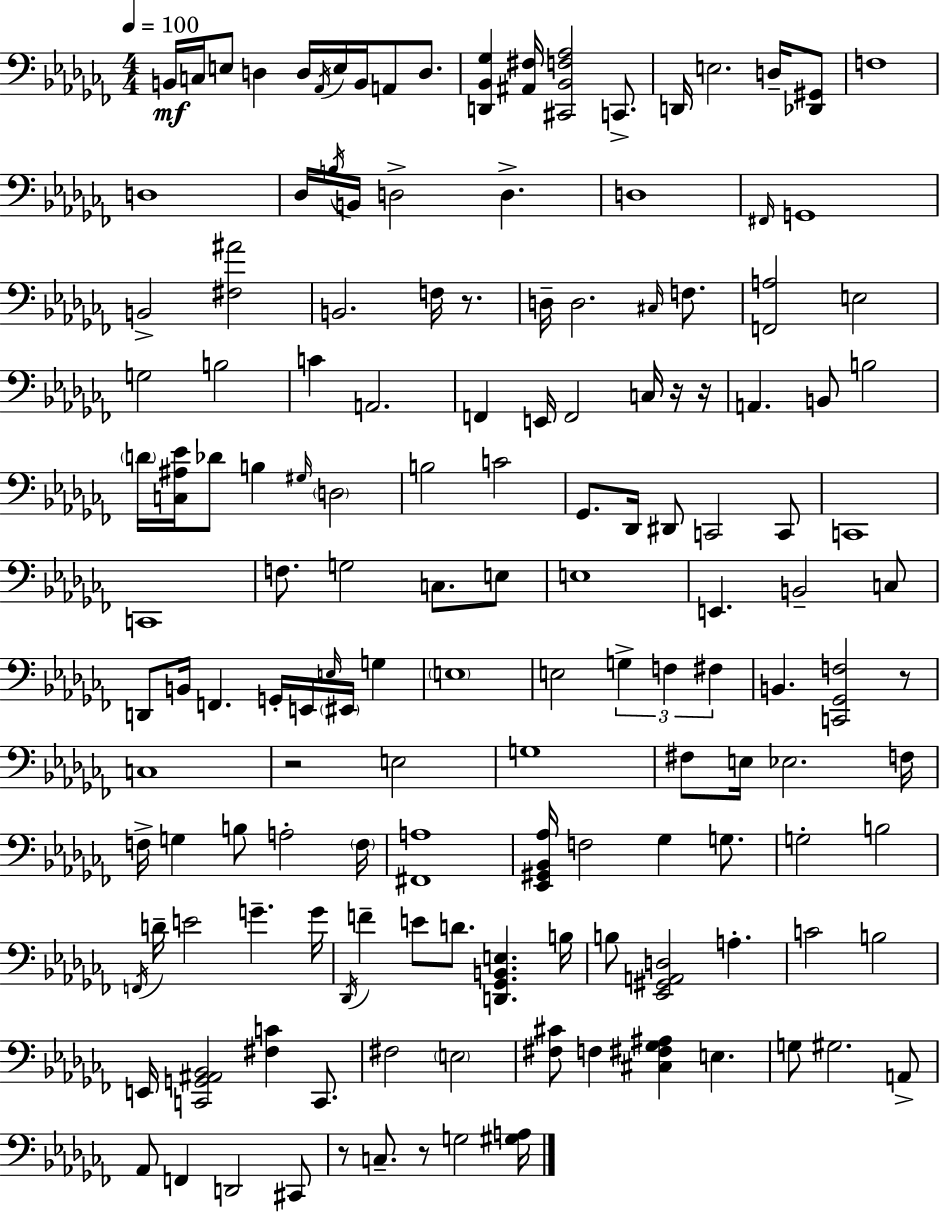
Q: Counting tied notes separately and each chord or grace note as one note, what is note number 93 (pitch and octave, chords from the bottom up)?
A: Eb3